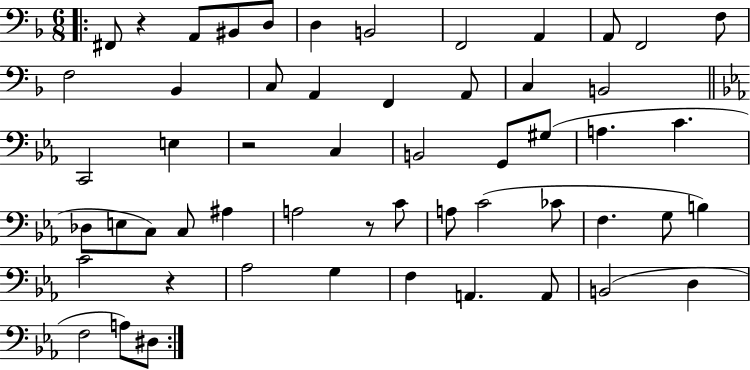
X:1
T:
M:6/8
L:1/8
K:F clef=bass
|: ^F,, z2 A,, ^B,, D, | D,2 =B,,4 | F,,4 A,,2 | A,, F,,4 F, |
F,4 B,,2 | C, A,,2 F,,2 A,, | C,2 =B,,4 ||
K:Eb clef=bass
C,,4 =E,2 | z4 C,2 | =B,,4 G,, (^G, | =A,3 C3 |
_D, =E, C,) C, ^A,2 | =A,4 z C | =A, (C4 _C | F,3 G, =B,2) |
C4 z2 | A,4 G,2 | F,2 =A,,3 =A,, | (=B,,4 D,2 |
F,4 =A,) ^D, :|